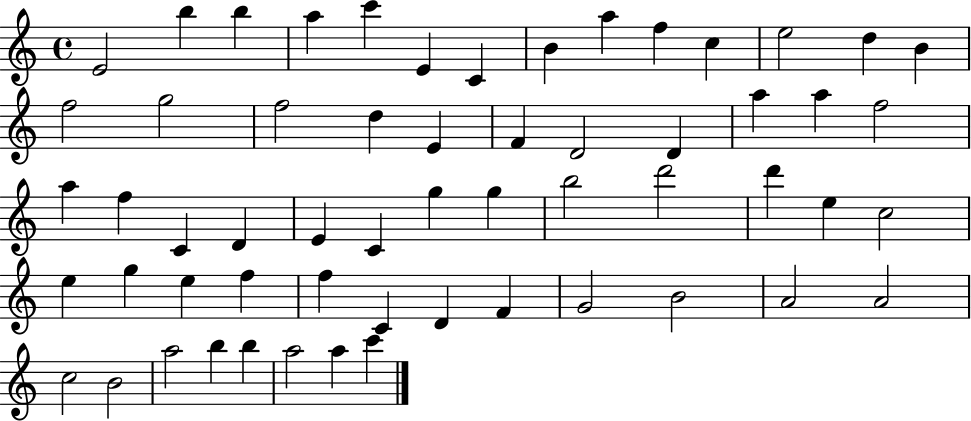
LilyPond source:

{
  \clef treble
  \time 4/4
  \defaultTimeSignature
  \key c \major
  e'2 b''4 b''4 | a''4 c'''4 e'4 c'4 | b'4 a''4 f''4 c''4 | e''2 d''4 b'4 | \break f''2 g''2 | f''2 d''4 e'4 | f'4 d'2 d'4 | a''4 a''4 f''2 | \break a''4 f''4 c'4 d'4 | e'4 c'4 g''4 g''4 | b''2 d'''2 | d'''4 e''4 c''2 | \break e''4 g''4 e''4 f''4 | f''4 c'4 d'4 f'4 | g'2 b'2 | a'2 a'2 | \break c''2 b'2 | a''2 b''4 b''4 | a''2 a''4 c'''4 | \bar "|."
}